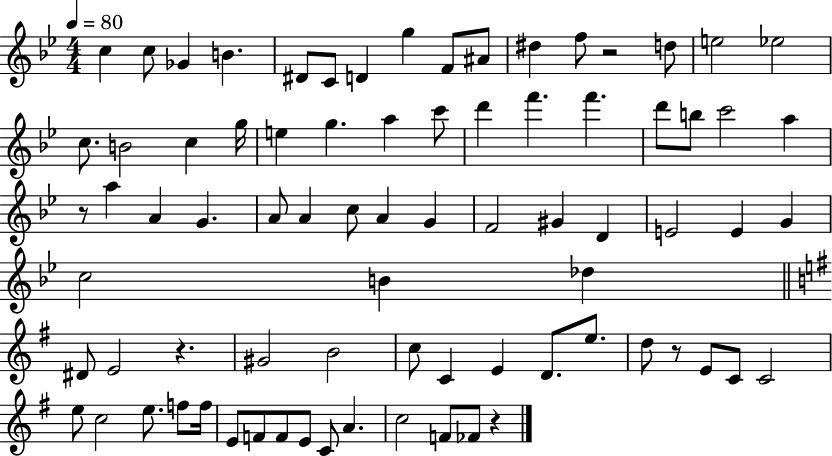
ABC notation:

X:1
T:
M:4/4
L:1/8
Q:1/4=80
K:Bb
c2 c _G2 =B3 | ^D C =D2 g2 F ^A | ^d2 f z4 =d | =e4 _e4 |
c3/2 =B4 c2 g/2 | =e2 g3 a2 c' | d'2 f'3 f'3 | d' =b c'4 a2 |
z a2 A2 G3 | A A2 c A2 G2 | F4 ^G2 D2 | =E4 =E2 G2 |
c4 =B2 _d2 ||
K:G
^D E4 z3 | ^G4 B4 | c C2 E2 D3/2 e3/2 | d z E C C4 |
e c4 e3/2 =f =f/2 | E =F =F E C A3 | c4 =F _F z2 |]